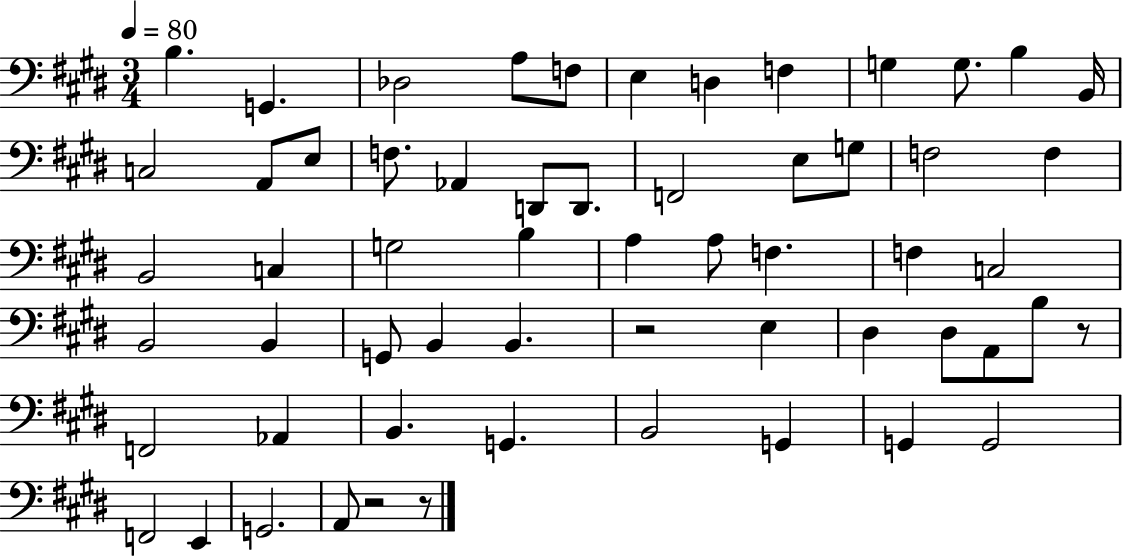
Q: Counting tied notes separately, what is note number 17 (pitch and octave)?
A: Ab2